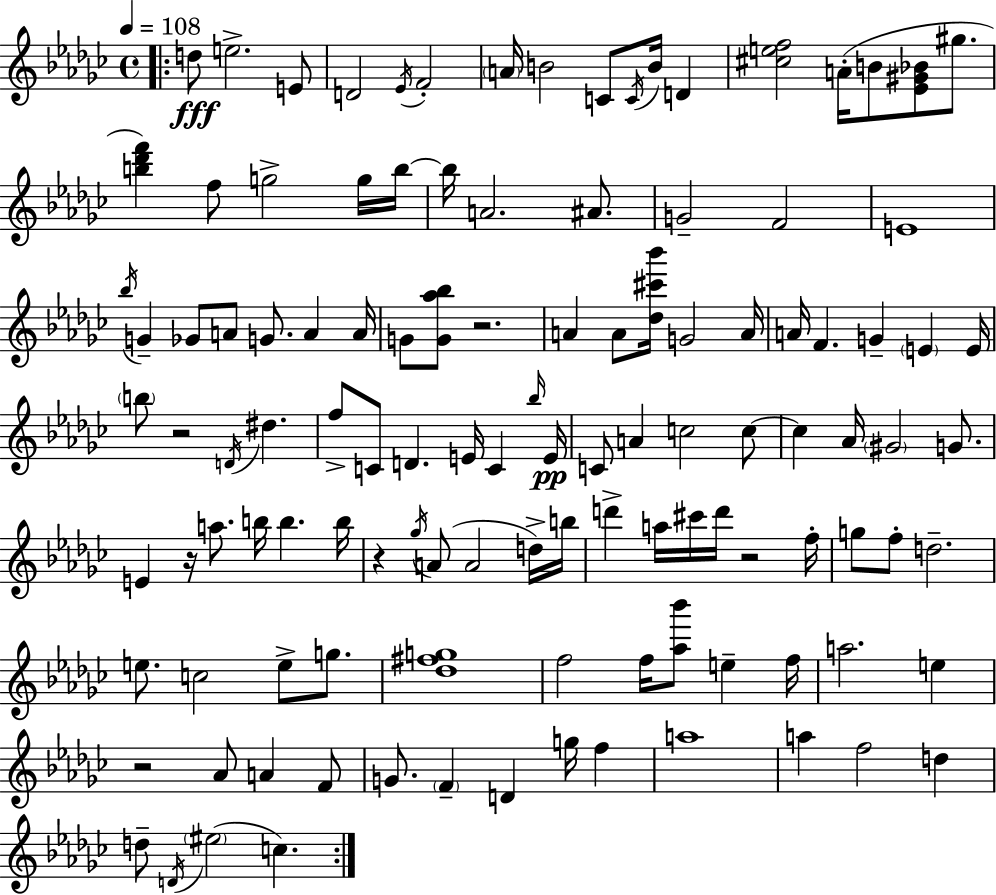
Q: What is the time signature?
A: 4/4